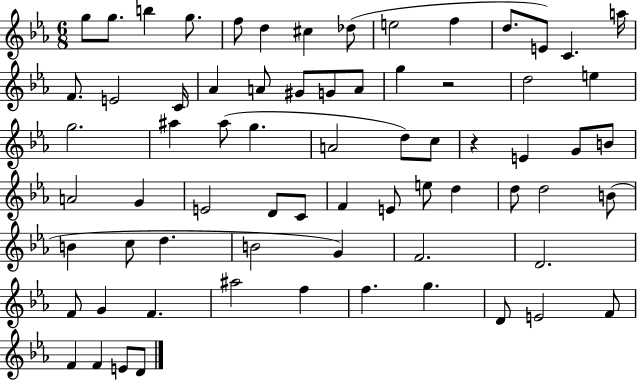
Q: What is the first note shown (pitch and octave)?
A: G5